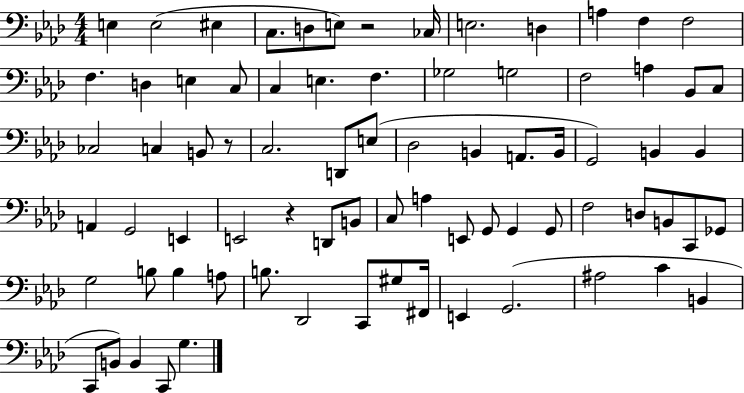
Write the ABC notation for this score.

X:1
T:
M:4/4
L:1/8
K:Ab clef=bass
=E,2 (=E,4 ^E,2 | C,3/2 =D, =E,) z4 _C,/2 | =E,6 =D,2 | =A,2 F,2 F,4 |
F,3 =D,2 =E,2 C, | C,2 =E,3 F,3 | _G,4 =G,4 | F,4 =A,2 B,, C, |
_C,4 =C,2 =B,, z | C,6 =D,, (=E, | D,4 =B,,2 =A,,3/2 =B,,/2 | G,,4) =B,,2 =B,,2 |
=A,,2 G,,4 =E,,2 | =E,,4 z2 =D,, =B,, | C, =A,2 =E,, G,, G,,2 G,, | F,4 =D, =B,, C,, _G,, |
G,4 =B, =B,2 =A, | =B,3/2 D,,4 C,, ^G, ^F,,/2 | =E,,2 (G,,6 | ^A,4 C2 =B,,2 |
C,, =B,,) =B,,2 C,, G,3 |]